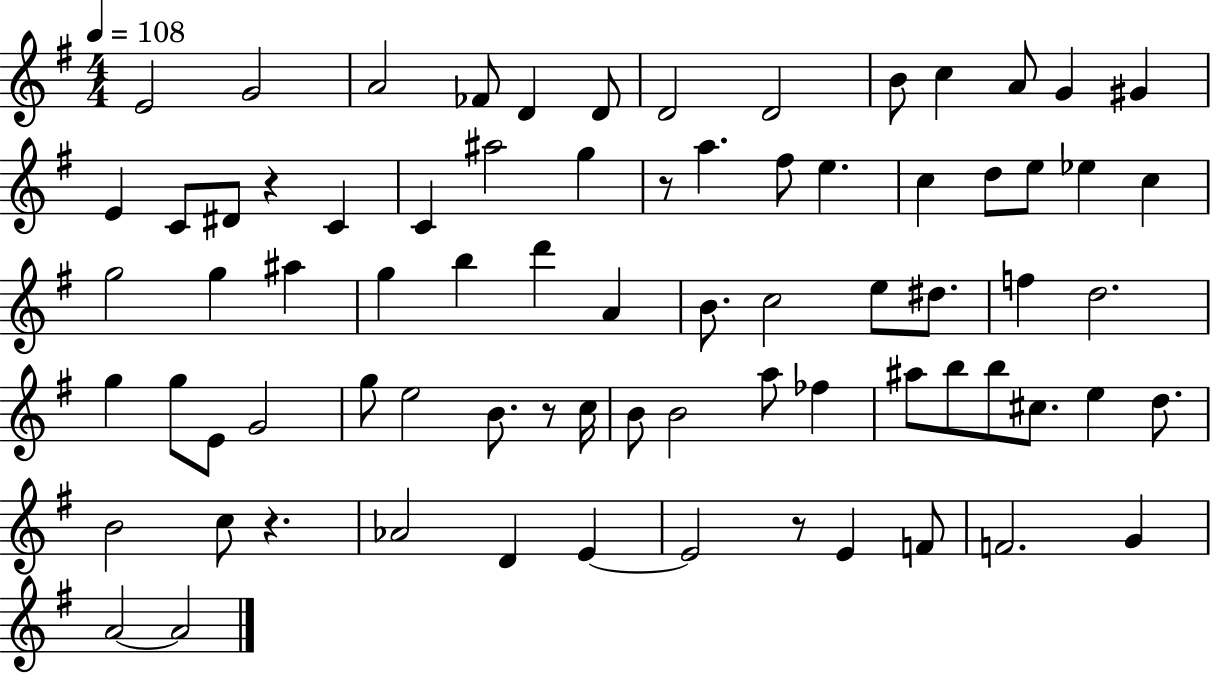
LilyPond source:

{
  \clef treble
  \numericTimeSignature
  \time 4/4
  \key g \major
  \tempo 4 = 108
  e'2 g'2 | a'2 fes'8 d'4 d'8 | d'2 d'2 | b'8 c''4 a'8 g'4 gis'4 | \break e'4 c'8 dis'8 r4 c'4 | c'4 ais''2 g''4 | r8 a''4. fis''8 e''4. | c''4 d''8 e''8 ees''4 c''4 | \break g''2 g''4 ais''4 | g''4 b''4 d'''4 a'4 | b'8. c''2 e''8 dis''8. | f''4 d''2. | \break g''4 g''8 e'8 g'2 | g''8 e''2 b'8. r8 c''16 | b'8 b'2 a''8 fes''4 | ais''8 b''8 b''8 cis''8. e''4 d''8. | \break b'2 c''8 r4. | aes'2 d'4 e'4~ | e'2 r8 e'4 f'8 | f'2. g'4 | \break a'2~ a'2 | \bar "|."
}